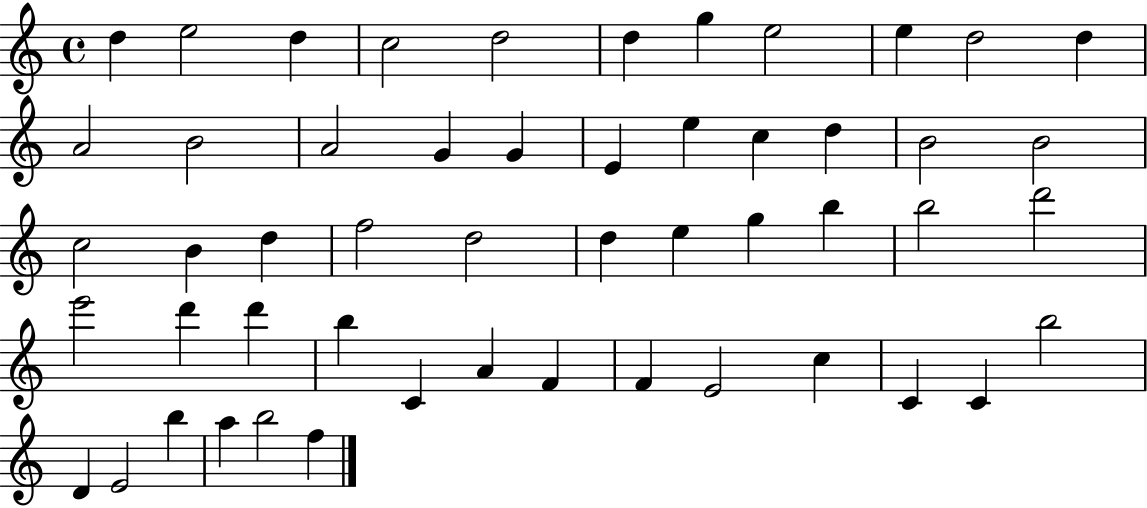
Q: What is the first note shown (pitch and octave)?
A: D5